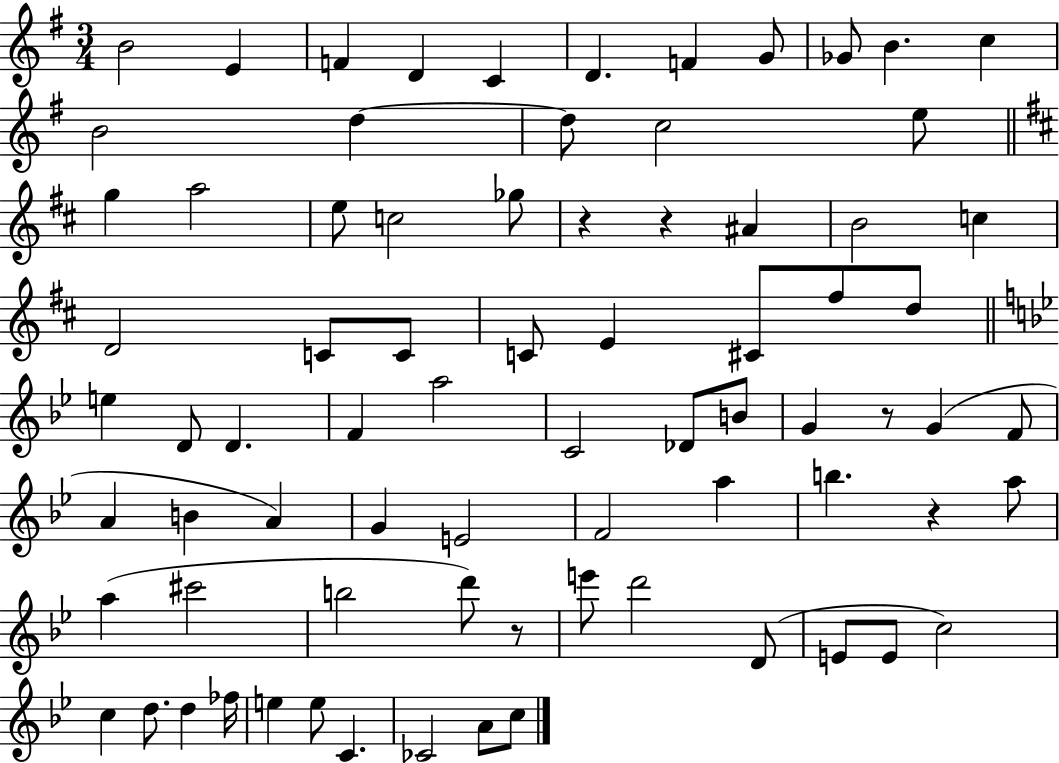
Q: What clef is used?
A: treble